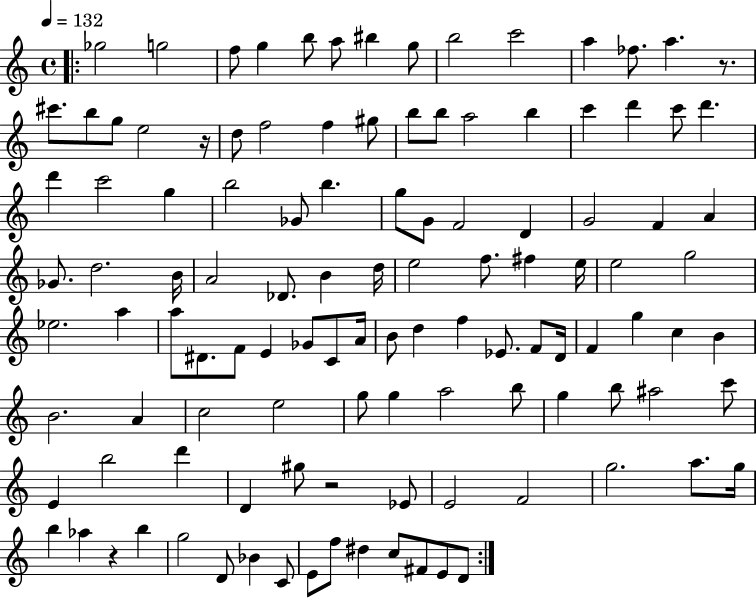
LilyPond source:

{
  \clef treble
  \time 4/4
  \defaultTimeSignature
  \key c \major
  \tempo 4 = 132
  \repeat volta 2 { \bar ".|:" ges''2 g''2 | f''8 g''4 b''8 a''8 bis''4 g''8 | b''2 c'''2 | a''4 fes''8. a''4. r8. | \break cis'''8. b''8 g''8 e''2 r16 | d''8 f''2 f''4 gis''8 | b''8 b''8 a''2 b''4 | c'''4 d'''4 c'''8 d'''4. | \break d'''4 c'''2 g''4 | b''2 ges'8 b''4. | g''8 g'8 f'2 d'4 | g'2 f'4 a'4 | \break ges'8. d''2. b'16 | a'2 des'8. b'4 d''16 | e''2 f''8. fis''4 e''16 | e''2 g''2 | \break ees''2. a''4 | a''8 dis'8. f'8 e'4 ges'8 c'8 a'16 | b'8 d''4 f''4 ees'8. f'8 d'16 | f'4 g''4 c''4 b'4 | \break b'2. a'4 | c''2 e''2 | g''8 g''4 a''2 b''8 | g''4 b''8 ais''2 c'''8 | \break e'4 b''2 d'''4 | d'4 gis''8 r2 ees'8 | e'2 f'2 | g''2. a''8. g''16 | \break b''4 aes''4 r4 b''4 | g''2 d'8 bes'4 c'8 | e'8 f''8 dis''4 c''8 fis'8 e'8 d'8 | }
}